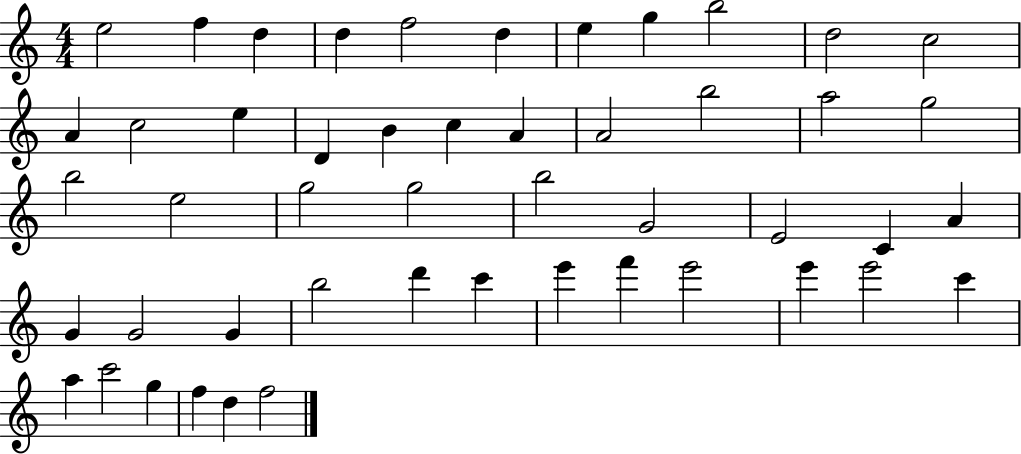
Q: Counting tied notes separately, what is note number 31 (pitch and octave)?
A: A4